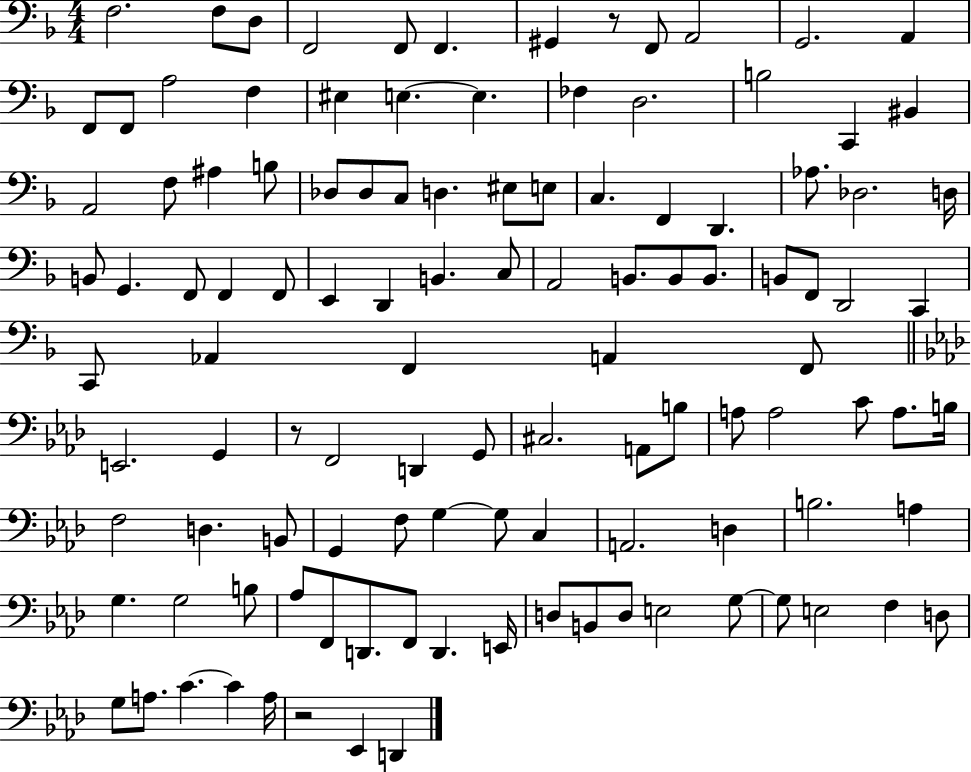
{
  \clef bass
  \numericTimeSignature
  \time 4/4
  \key f \major
  f2. f8 d8 | f,2 f,8 f,4. | gis,4 r8 f,8 a,2 | g,2. a,4 | \break f,8 f,8 a2 f4 | eis4 e4.~ e4. | fes4 d2. | b2 c,4 bis,4 | \break a,2 f8 ais4 b8 | des8 des8 c8 d4. eis8 e8 | c4. f,4 d,4. | aes8. des2. d16 | \break b,8 g,4. f,8 f,4 f,8 | e,4 d,4 b,4. c8 | a,2 b,8. b,8 b,8. | b,8 f,8 d,2 c,4 | \break c,8 aes,4 f,4 a,4 f,8 | \bar "||" \break \key aes \major e,2. g,4 | r8 f,2 d,4 g,8 | cis2. a,8 b8 | a8 a2 c'8 a8. b16 | \break f2 d4. b,8 | g,4 f8 g4~ g8 c4 | a,2. d4 | b2. a4 | \break g4. g2 b8 | aes8 f,8 d,8. f,8 d,4. e,16 | d8 b,8 d8 e2 g8~ | g8 e2 f4 d8 | \break g8 a8. c'4.~ c'4 a16 | r2 ees,4 d,4 | \bar "|."
}